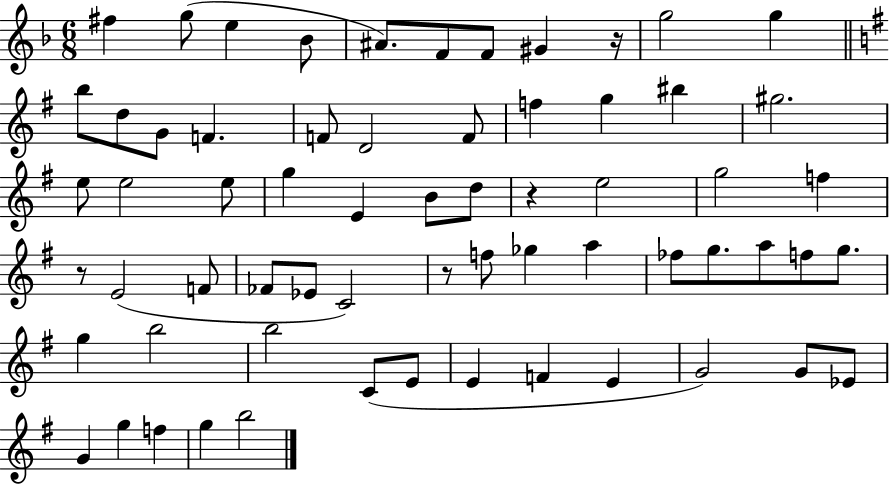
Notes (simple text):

F#5/q G5/e E5/q Bb4/e A#4/e. F4/e F4/e G#4/q R/s G5/h G5/q B5/e D5/e G4/e F4/q. F4/e D4/h F4/e F5/q G5/q B#5/q G#5/h. E5/e E5/h E5/e G5/q E4/q B4/e D5/e R/q E5/h G5/h F5/q R/e E4/h F4/e Fb4/e Eb4/e C4/h R/e F5/e Gb5/q A5/q Fb5/e G5/e. A5/e F5/e G5/e. G5/q B5/h B5/h C4/e E4/e E4/q F4/q E4/q G4/h G4/e Eb4/e G4/q G5/q F5/q G5/q B5/h